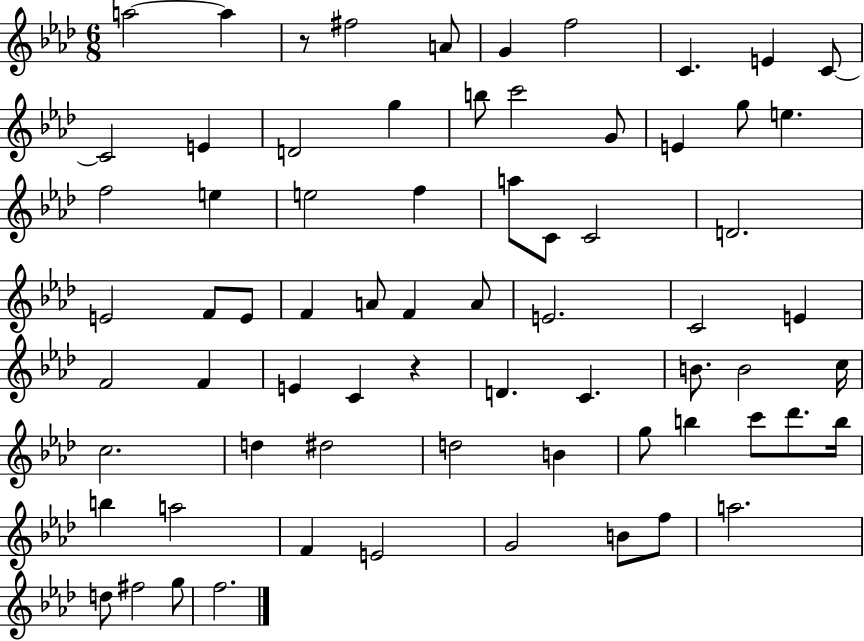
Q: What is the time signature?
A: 6/8